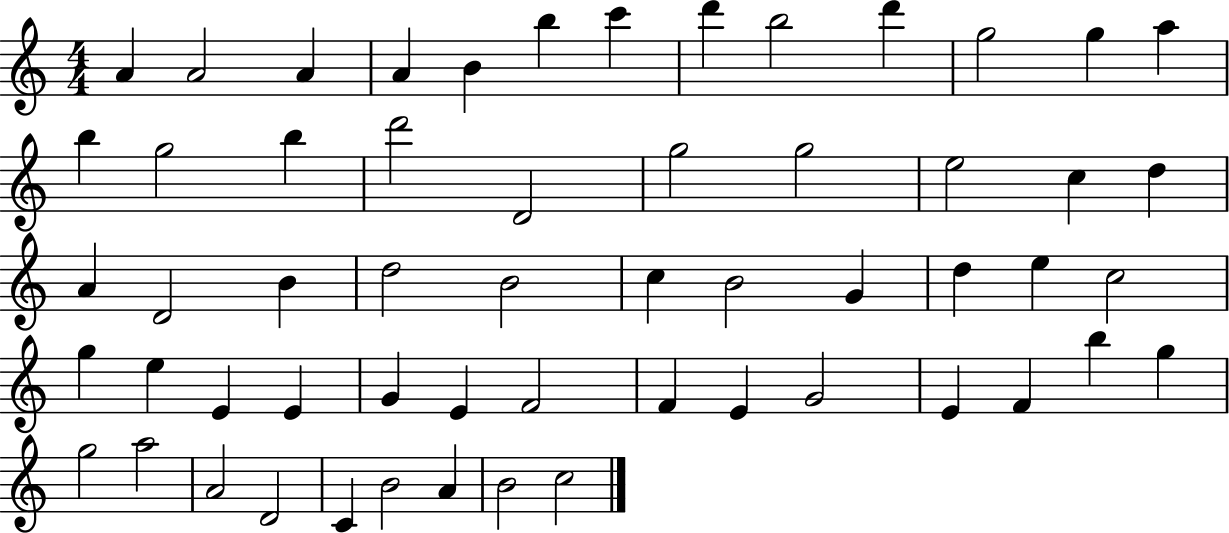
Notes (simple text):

A4/q A4/h A4/q A4/q B4/q B5/q C6/q D6/q B5/h D6/q G5/h G5/q A5/q B5/q G5/h B5/q D6/h D4/h G5/h G5/h E5/h C5/q D5/q A4/q D4/h B4/q D5/h B4/h C5/q B4/h G4/q D5/q E5/q C5/h G5/q E5/q E4/q E4/q G4/q E4/q F4/h F4/q E4/q G4/h E4/q F4/q B5/q G5/q G5/h A5/h A4/h D4/h C4/q B4/h A4/q B4/h C5/h